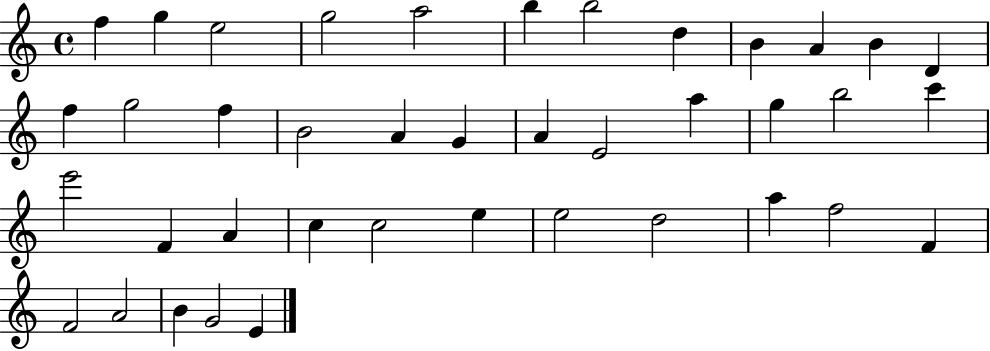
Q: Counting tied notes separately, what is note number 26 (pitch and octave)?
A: F4